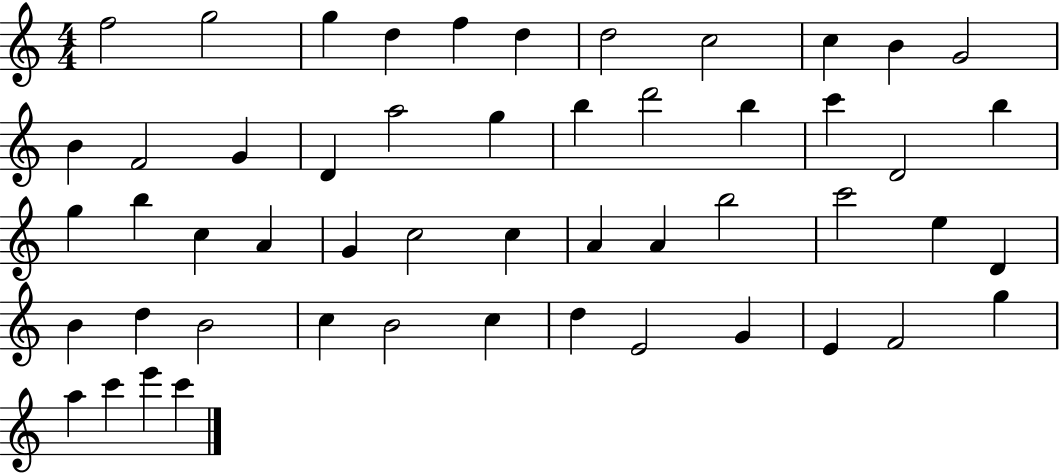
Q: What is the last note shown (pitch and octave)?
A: C6